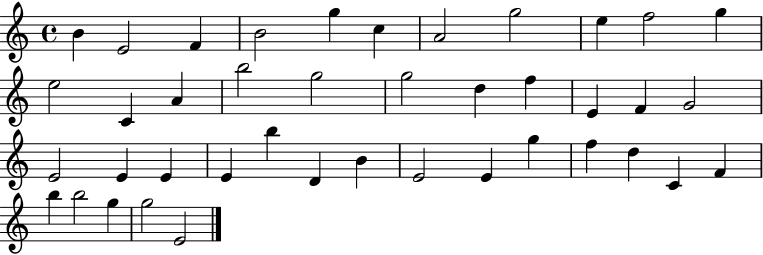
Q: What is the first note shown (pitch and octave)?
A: B4